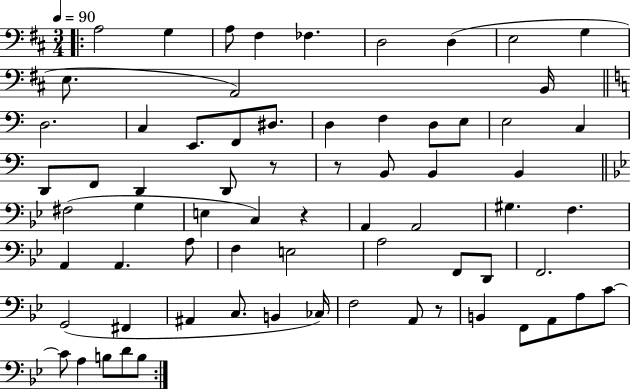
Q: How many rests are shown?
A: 4